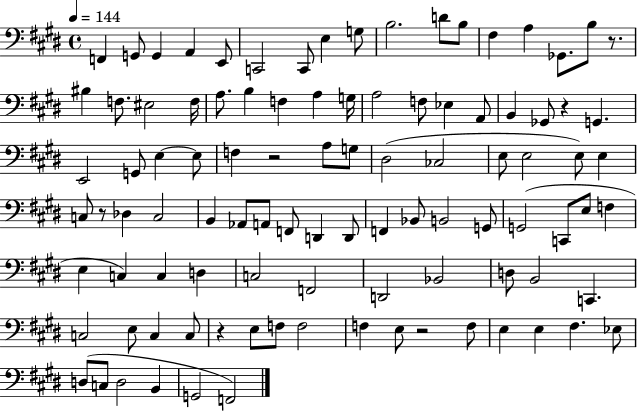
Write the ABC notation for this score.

X:1
T:
M:C
L:1/8
Q:1/4=144
K:E clef=bass
=F,,2 =G,, =G,,2 A,,2 E,, | =C,,4 =C,, E,2 =G, | B,6 =D B, | F,2 A,2 _G,,3/2 B, z3/2 |
^B,2 =F,3/2 ^E,4 =F,/2 | A,3/2 B,2 =F,2 A,2 =G,/2 | A,4 =F, _E,2 A,, | B,,2 _G,, z2 =G,,3 |
E,,4 =G,, E,2- E, | =F,2 z4 A, =G, | (D,4 _C,4 | E, E,4 E,) E,2 |
=C, z _D,2 =C,4 | B,,2 _A,, =A,, =F,, =D,,2 =D,, | =F,,2 _B,, =B,,4 =G,, | (=G,,4 =C,, E, =F,2 |
E,2 =C,2) =C,2 =D,2 | =C,4 =F,,4 | =D,,4 _B,,4 | =D, B,,4 =C,,3 |
=C,4 E, =C,2 =C, | z2 E, =F, =F,4 | =F,2 E, z4 =F, | E,2 E,2 F,3 _E, |
(=D, =C, =D,4 B,,2 | =G,,4 =F,,4) |]